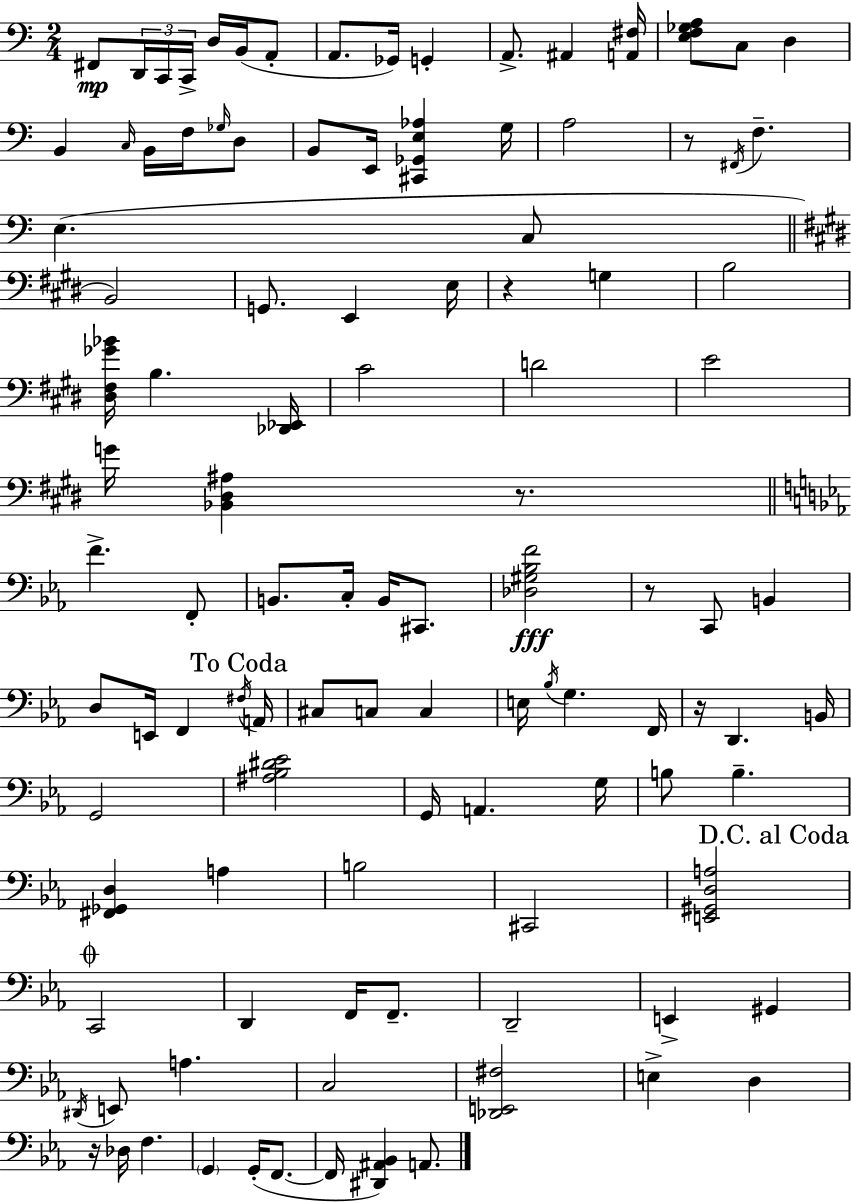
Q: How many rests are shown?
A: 6